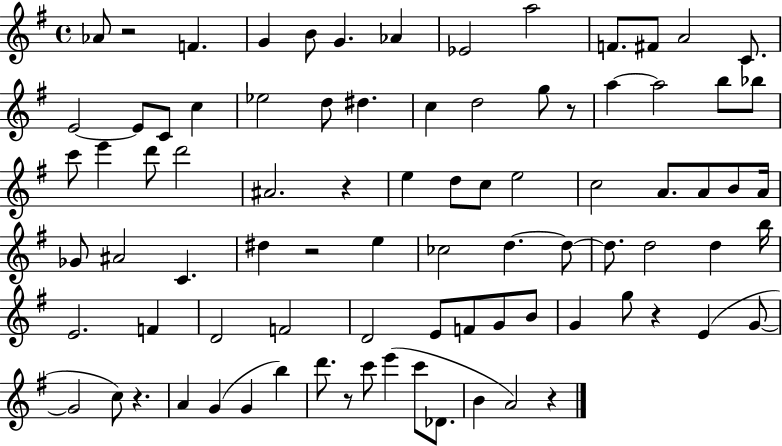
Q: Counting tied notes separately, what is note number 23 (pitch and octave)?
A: A5